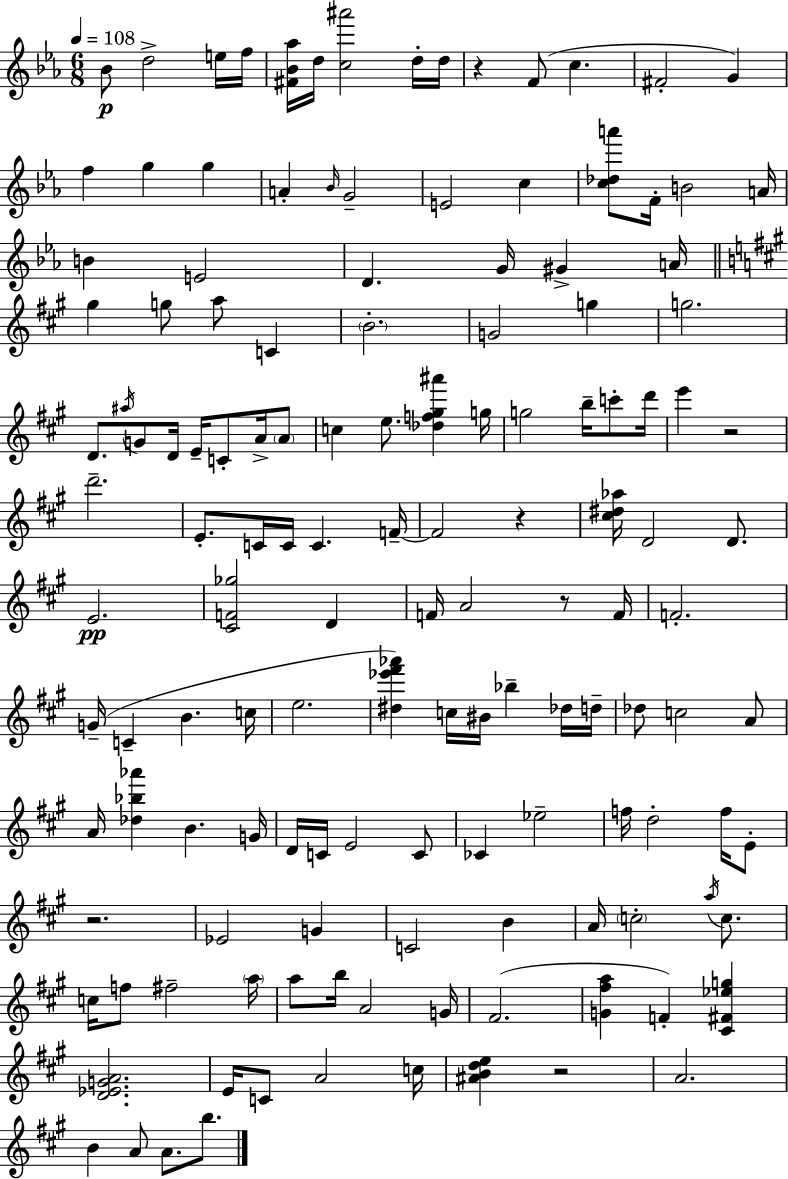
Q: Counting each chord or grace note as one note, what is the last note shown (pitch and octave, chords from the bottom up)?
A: B5